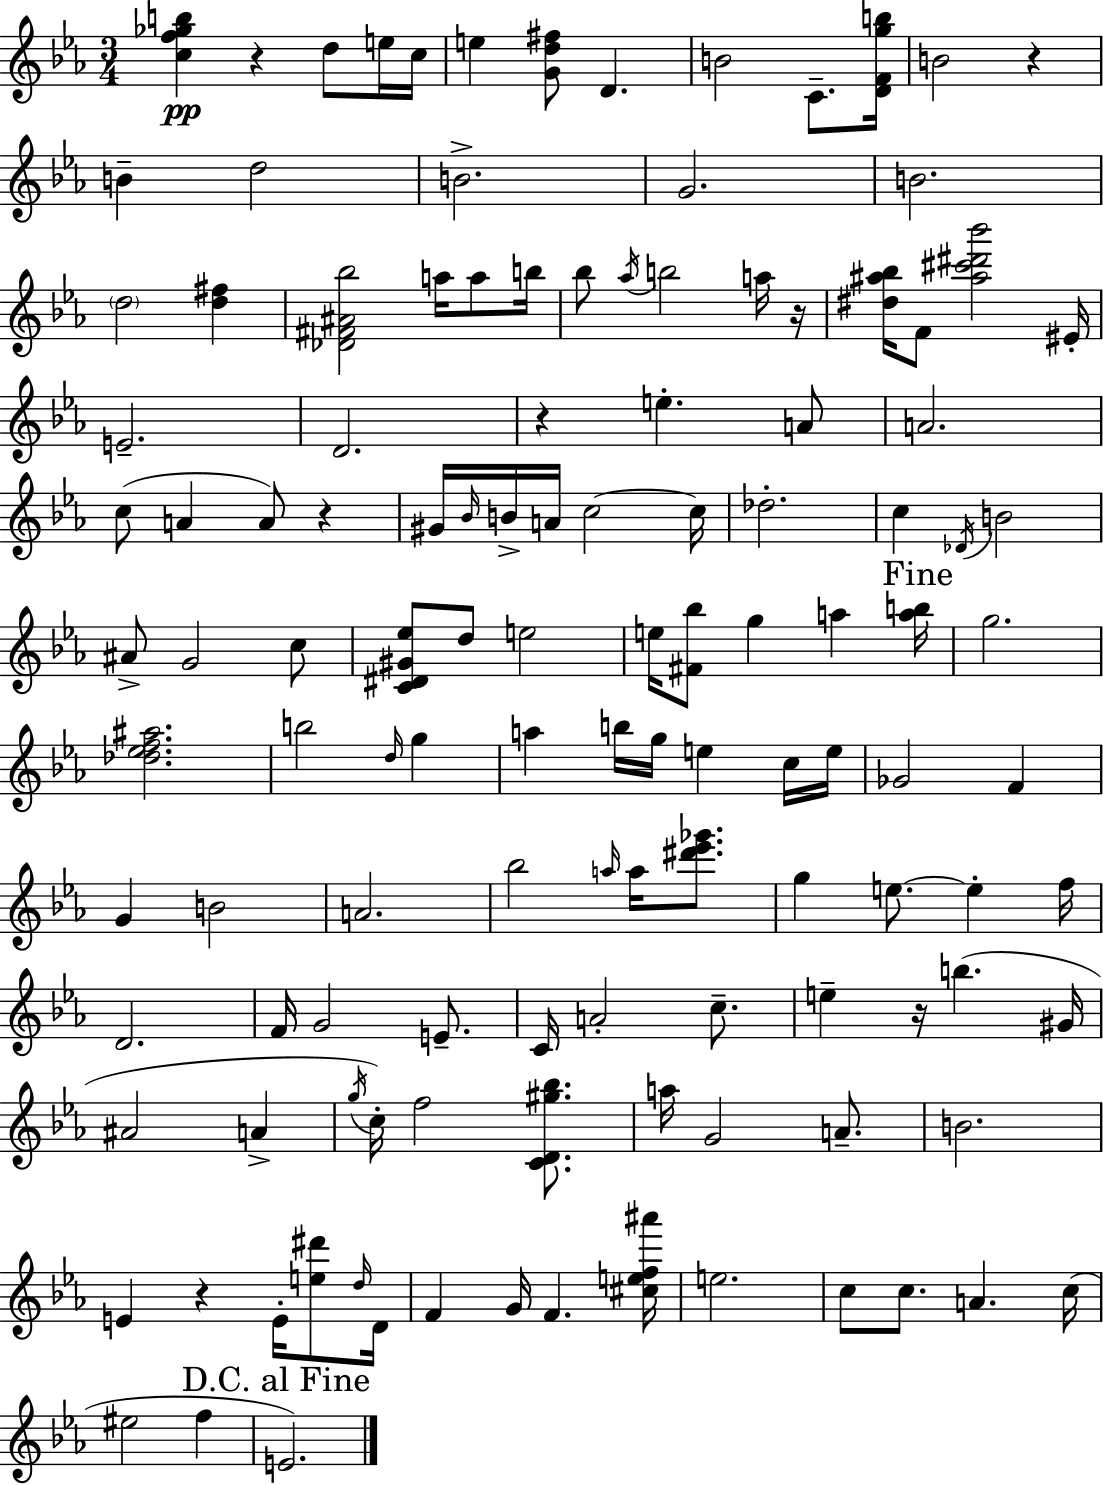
{
  \clef treble
  \numericTimeSignature
  \time 3/4
  \key c \minor
  <c'' f'' ges'' b''>4\pp r4 d''8 e''16 c''16 | e''4 <g' d'' fis''>8 d'4. | b'2 c'8.-- <d' f' g'' b''>16 | b'2 r4 | \break b'4-- d''2 | b'2.-> | g'2. | b'2. | \break \parenthesize d''2 <d'' fis''>4 | <des' fis' ais' bes''>2 a''16 a''8 b''16 | bes''8 \acciaccatura { aes''16 } b''2 a''16 r16 | <dis'' ais'' bes''>16 f'8 <ais'' cis''' dis''' bes'''>2 eis'16-. | \break e'2.-- | d'2. | r4 e''4.-. a'8 | a'2. | \break c''8( a'4 a'8) r4 | gis'16 \grace { bes'16 } b'16-> a'16 c''2~ c''16 | des''2.-. | c''4 \acciaccatura { des'16 } b'2 | \break ais'8-> g'2 c''8 | <c' dis' gis' ees''>8 d''8 e''2 | e''16 <fis' bes''>8 g''4 a''4 <a'' b''>16 | \once \override Score.RehearsalMark.break-visibility = #begin-of-line-invisible \once \override Score.RehearsalMark.self-alignment-X = #RIGHT \mark "Fine" g''2. | \break <des'' ees'' f'' ais''>2. | b''2 \grace { d''16 } g''4 | a''4 b''16 g''16 e''4 c''16 e''16 | ges'2 f'4 | \break g'4 b'2 | a'2. | bes''2 \grace { a''16 } a''16 <dis''' ees''' ges'''>8. | g''4 e''8.~ e''4-. f''16 | \break d'2. | f'16 g'2 e'8.-- | c'16 a'2-. c''8.-- | e''4-- r16 b''4.( gis'16 | \break ais'2 a'4-> | \acciaccatura { g''16 } c''16-.) f''2 <c' d' gis'' bes''>8. | a''16 g'2 a'8.-- | b'2. | \break e'4 r4 e'16-. <e'' dis'''>8 \grace { d''16 } d'16 | f'4 g'16 f'4. <cis'' e'' f'' ais'''>16 | e''2. | c''8 c''8. a'4. c''16( | \break eis''2 f''4 | e'2.) | \once \override Score.RehearsalMark.break-visibility = #begin-of-line-invisible \once \override Score.RehearsalMark.self-alignment-X = #RIGHT \mark "D.C. al Fine" \bar "|."
}